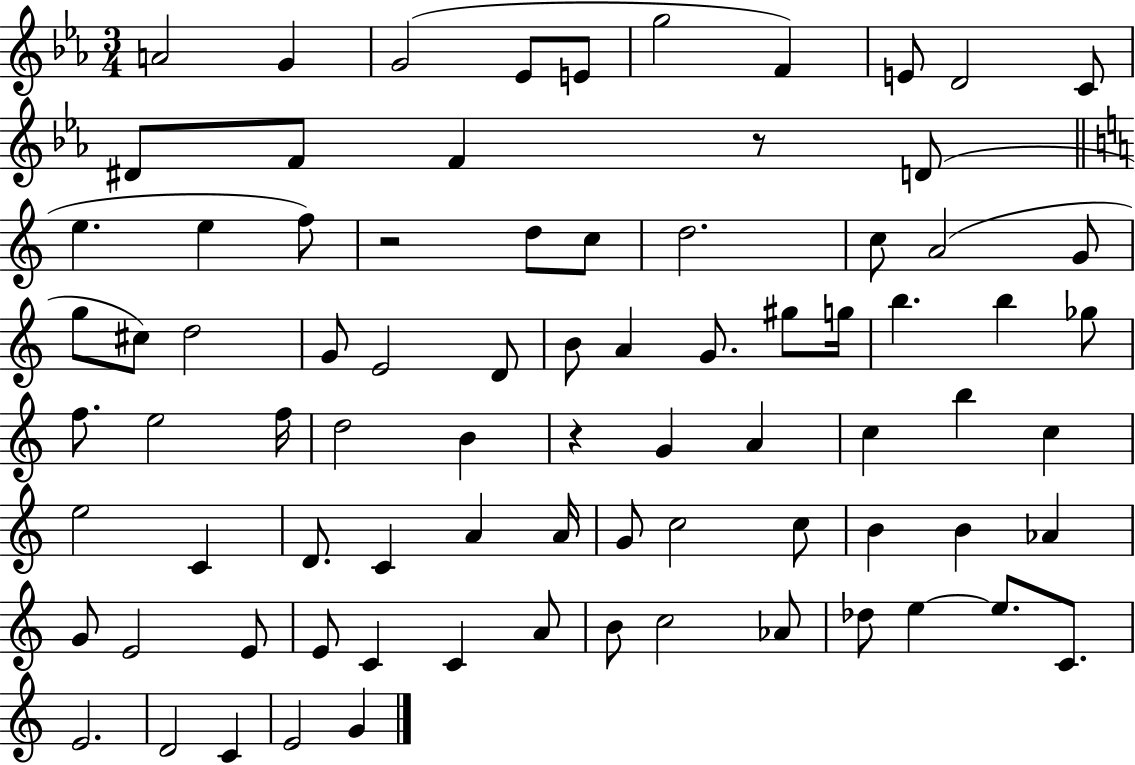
X:1
T:
M:3/4
L:1/8
K:Eb
=A4 G2 | (G4 E =E | g4 F2) | =E D4 C |
^D F F2 z (=D ||
K:Am
e3 e2 f) | z4 d c | d6 | c (A4 G |
g ^c) d4 | G E4 D | B A2 G3/2 ^g =g/2 | b3 b2 _g |
f3/2 e4 f/2 | d4 B2 | z2 G2 A2 | c2 b2 c2 |
e4 C2 | D3/2 C2 A2 A/2 | G c4 c | B2 B2 _A2 |
G E4 E | E C2 C2 A | B c4 _A | _d e2- e3/2 C3/2 |
E6 | D4 C2 | E4 G2 |]